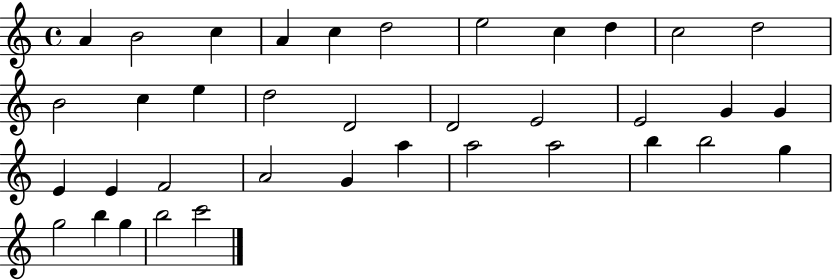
X:1
T:
M:C
L:1/8
K:C
A2 B4 c2 | A2 c2 d4 | e4 c2 d2 | c4 d4 |
B4 c2 e2 | d4 D4 | D4 E4 | E4 G2 G2 |
E2 E2 F4 | A4 G2 a2 | a4 a4 | b2 b4 g2 |
g4 b2 g2 | b4 c'4 |]